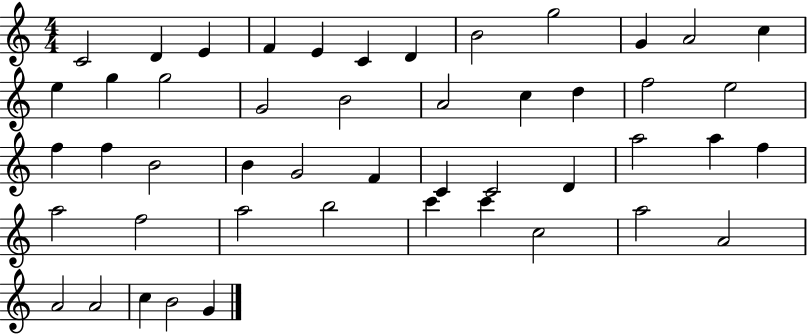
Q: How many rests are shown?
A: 0